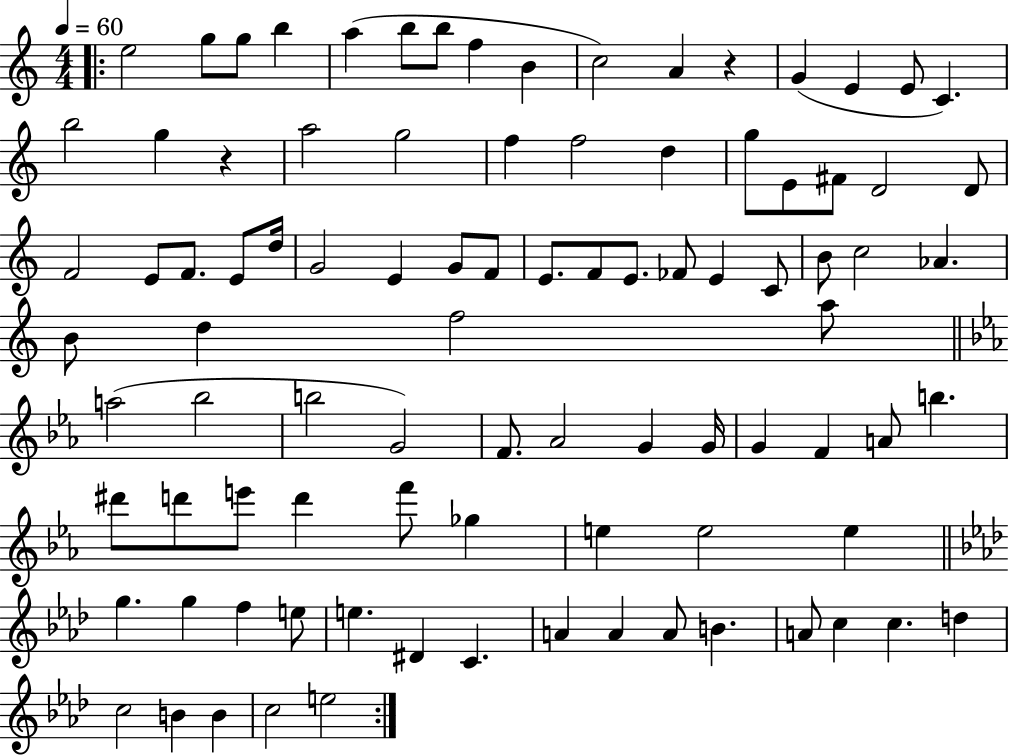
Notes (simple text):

E5/h G5/e G5/e B5/q A5/q B5/e B5/e F5/q B4/q C5/h A4/q R/q G4/q E4/q E4/e C4/q. B5/h G5/q R/q A5/h G5/h F5/q F5/h D5/q G5/e E4/e F#4/e D4/h D4/e F4/h E4/e F4/e. E4/e D5/s G4/h E4/q G4/e F4/e E4/e. F4/e E4/e. Fb4/e E4/q C4/e B4/e C5/h Ab4/q. B4/e D5/q F5/h A5/e A5/h Bb5/h B5/h G4/h F4/e. Ab4/h G4/q G4/s G4/q F4/q A4/e B5/q. D#6/e D6/e E6/e D6/q F6/e Gb5/q E5/q E5/h E5/q G5/q. G5/q F5/q E5/e E5/q. D#4/q C4/q. A4/q A4/q A4/e B4/q. A4/e C5/q C5/q. D5/q C5/h B4/q B4/q C5/h E5/h